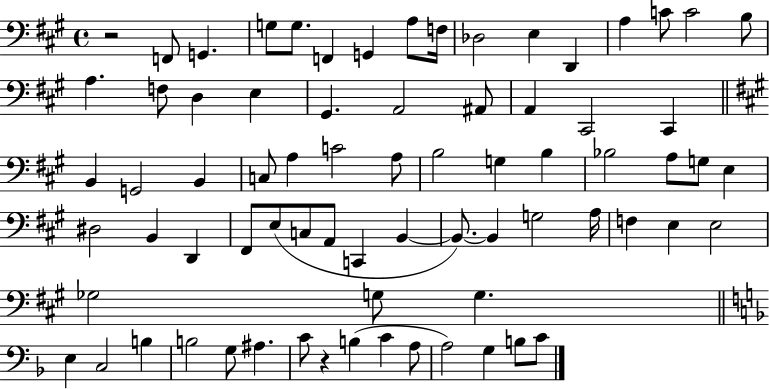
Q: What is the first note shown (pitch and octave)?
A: F2